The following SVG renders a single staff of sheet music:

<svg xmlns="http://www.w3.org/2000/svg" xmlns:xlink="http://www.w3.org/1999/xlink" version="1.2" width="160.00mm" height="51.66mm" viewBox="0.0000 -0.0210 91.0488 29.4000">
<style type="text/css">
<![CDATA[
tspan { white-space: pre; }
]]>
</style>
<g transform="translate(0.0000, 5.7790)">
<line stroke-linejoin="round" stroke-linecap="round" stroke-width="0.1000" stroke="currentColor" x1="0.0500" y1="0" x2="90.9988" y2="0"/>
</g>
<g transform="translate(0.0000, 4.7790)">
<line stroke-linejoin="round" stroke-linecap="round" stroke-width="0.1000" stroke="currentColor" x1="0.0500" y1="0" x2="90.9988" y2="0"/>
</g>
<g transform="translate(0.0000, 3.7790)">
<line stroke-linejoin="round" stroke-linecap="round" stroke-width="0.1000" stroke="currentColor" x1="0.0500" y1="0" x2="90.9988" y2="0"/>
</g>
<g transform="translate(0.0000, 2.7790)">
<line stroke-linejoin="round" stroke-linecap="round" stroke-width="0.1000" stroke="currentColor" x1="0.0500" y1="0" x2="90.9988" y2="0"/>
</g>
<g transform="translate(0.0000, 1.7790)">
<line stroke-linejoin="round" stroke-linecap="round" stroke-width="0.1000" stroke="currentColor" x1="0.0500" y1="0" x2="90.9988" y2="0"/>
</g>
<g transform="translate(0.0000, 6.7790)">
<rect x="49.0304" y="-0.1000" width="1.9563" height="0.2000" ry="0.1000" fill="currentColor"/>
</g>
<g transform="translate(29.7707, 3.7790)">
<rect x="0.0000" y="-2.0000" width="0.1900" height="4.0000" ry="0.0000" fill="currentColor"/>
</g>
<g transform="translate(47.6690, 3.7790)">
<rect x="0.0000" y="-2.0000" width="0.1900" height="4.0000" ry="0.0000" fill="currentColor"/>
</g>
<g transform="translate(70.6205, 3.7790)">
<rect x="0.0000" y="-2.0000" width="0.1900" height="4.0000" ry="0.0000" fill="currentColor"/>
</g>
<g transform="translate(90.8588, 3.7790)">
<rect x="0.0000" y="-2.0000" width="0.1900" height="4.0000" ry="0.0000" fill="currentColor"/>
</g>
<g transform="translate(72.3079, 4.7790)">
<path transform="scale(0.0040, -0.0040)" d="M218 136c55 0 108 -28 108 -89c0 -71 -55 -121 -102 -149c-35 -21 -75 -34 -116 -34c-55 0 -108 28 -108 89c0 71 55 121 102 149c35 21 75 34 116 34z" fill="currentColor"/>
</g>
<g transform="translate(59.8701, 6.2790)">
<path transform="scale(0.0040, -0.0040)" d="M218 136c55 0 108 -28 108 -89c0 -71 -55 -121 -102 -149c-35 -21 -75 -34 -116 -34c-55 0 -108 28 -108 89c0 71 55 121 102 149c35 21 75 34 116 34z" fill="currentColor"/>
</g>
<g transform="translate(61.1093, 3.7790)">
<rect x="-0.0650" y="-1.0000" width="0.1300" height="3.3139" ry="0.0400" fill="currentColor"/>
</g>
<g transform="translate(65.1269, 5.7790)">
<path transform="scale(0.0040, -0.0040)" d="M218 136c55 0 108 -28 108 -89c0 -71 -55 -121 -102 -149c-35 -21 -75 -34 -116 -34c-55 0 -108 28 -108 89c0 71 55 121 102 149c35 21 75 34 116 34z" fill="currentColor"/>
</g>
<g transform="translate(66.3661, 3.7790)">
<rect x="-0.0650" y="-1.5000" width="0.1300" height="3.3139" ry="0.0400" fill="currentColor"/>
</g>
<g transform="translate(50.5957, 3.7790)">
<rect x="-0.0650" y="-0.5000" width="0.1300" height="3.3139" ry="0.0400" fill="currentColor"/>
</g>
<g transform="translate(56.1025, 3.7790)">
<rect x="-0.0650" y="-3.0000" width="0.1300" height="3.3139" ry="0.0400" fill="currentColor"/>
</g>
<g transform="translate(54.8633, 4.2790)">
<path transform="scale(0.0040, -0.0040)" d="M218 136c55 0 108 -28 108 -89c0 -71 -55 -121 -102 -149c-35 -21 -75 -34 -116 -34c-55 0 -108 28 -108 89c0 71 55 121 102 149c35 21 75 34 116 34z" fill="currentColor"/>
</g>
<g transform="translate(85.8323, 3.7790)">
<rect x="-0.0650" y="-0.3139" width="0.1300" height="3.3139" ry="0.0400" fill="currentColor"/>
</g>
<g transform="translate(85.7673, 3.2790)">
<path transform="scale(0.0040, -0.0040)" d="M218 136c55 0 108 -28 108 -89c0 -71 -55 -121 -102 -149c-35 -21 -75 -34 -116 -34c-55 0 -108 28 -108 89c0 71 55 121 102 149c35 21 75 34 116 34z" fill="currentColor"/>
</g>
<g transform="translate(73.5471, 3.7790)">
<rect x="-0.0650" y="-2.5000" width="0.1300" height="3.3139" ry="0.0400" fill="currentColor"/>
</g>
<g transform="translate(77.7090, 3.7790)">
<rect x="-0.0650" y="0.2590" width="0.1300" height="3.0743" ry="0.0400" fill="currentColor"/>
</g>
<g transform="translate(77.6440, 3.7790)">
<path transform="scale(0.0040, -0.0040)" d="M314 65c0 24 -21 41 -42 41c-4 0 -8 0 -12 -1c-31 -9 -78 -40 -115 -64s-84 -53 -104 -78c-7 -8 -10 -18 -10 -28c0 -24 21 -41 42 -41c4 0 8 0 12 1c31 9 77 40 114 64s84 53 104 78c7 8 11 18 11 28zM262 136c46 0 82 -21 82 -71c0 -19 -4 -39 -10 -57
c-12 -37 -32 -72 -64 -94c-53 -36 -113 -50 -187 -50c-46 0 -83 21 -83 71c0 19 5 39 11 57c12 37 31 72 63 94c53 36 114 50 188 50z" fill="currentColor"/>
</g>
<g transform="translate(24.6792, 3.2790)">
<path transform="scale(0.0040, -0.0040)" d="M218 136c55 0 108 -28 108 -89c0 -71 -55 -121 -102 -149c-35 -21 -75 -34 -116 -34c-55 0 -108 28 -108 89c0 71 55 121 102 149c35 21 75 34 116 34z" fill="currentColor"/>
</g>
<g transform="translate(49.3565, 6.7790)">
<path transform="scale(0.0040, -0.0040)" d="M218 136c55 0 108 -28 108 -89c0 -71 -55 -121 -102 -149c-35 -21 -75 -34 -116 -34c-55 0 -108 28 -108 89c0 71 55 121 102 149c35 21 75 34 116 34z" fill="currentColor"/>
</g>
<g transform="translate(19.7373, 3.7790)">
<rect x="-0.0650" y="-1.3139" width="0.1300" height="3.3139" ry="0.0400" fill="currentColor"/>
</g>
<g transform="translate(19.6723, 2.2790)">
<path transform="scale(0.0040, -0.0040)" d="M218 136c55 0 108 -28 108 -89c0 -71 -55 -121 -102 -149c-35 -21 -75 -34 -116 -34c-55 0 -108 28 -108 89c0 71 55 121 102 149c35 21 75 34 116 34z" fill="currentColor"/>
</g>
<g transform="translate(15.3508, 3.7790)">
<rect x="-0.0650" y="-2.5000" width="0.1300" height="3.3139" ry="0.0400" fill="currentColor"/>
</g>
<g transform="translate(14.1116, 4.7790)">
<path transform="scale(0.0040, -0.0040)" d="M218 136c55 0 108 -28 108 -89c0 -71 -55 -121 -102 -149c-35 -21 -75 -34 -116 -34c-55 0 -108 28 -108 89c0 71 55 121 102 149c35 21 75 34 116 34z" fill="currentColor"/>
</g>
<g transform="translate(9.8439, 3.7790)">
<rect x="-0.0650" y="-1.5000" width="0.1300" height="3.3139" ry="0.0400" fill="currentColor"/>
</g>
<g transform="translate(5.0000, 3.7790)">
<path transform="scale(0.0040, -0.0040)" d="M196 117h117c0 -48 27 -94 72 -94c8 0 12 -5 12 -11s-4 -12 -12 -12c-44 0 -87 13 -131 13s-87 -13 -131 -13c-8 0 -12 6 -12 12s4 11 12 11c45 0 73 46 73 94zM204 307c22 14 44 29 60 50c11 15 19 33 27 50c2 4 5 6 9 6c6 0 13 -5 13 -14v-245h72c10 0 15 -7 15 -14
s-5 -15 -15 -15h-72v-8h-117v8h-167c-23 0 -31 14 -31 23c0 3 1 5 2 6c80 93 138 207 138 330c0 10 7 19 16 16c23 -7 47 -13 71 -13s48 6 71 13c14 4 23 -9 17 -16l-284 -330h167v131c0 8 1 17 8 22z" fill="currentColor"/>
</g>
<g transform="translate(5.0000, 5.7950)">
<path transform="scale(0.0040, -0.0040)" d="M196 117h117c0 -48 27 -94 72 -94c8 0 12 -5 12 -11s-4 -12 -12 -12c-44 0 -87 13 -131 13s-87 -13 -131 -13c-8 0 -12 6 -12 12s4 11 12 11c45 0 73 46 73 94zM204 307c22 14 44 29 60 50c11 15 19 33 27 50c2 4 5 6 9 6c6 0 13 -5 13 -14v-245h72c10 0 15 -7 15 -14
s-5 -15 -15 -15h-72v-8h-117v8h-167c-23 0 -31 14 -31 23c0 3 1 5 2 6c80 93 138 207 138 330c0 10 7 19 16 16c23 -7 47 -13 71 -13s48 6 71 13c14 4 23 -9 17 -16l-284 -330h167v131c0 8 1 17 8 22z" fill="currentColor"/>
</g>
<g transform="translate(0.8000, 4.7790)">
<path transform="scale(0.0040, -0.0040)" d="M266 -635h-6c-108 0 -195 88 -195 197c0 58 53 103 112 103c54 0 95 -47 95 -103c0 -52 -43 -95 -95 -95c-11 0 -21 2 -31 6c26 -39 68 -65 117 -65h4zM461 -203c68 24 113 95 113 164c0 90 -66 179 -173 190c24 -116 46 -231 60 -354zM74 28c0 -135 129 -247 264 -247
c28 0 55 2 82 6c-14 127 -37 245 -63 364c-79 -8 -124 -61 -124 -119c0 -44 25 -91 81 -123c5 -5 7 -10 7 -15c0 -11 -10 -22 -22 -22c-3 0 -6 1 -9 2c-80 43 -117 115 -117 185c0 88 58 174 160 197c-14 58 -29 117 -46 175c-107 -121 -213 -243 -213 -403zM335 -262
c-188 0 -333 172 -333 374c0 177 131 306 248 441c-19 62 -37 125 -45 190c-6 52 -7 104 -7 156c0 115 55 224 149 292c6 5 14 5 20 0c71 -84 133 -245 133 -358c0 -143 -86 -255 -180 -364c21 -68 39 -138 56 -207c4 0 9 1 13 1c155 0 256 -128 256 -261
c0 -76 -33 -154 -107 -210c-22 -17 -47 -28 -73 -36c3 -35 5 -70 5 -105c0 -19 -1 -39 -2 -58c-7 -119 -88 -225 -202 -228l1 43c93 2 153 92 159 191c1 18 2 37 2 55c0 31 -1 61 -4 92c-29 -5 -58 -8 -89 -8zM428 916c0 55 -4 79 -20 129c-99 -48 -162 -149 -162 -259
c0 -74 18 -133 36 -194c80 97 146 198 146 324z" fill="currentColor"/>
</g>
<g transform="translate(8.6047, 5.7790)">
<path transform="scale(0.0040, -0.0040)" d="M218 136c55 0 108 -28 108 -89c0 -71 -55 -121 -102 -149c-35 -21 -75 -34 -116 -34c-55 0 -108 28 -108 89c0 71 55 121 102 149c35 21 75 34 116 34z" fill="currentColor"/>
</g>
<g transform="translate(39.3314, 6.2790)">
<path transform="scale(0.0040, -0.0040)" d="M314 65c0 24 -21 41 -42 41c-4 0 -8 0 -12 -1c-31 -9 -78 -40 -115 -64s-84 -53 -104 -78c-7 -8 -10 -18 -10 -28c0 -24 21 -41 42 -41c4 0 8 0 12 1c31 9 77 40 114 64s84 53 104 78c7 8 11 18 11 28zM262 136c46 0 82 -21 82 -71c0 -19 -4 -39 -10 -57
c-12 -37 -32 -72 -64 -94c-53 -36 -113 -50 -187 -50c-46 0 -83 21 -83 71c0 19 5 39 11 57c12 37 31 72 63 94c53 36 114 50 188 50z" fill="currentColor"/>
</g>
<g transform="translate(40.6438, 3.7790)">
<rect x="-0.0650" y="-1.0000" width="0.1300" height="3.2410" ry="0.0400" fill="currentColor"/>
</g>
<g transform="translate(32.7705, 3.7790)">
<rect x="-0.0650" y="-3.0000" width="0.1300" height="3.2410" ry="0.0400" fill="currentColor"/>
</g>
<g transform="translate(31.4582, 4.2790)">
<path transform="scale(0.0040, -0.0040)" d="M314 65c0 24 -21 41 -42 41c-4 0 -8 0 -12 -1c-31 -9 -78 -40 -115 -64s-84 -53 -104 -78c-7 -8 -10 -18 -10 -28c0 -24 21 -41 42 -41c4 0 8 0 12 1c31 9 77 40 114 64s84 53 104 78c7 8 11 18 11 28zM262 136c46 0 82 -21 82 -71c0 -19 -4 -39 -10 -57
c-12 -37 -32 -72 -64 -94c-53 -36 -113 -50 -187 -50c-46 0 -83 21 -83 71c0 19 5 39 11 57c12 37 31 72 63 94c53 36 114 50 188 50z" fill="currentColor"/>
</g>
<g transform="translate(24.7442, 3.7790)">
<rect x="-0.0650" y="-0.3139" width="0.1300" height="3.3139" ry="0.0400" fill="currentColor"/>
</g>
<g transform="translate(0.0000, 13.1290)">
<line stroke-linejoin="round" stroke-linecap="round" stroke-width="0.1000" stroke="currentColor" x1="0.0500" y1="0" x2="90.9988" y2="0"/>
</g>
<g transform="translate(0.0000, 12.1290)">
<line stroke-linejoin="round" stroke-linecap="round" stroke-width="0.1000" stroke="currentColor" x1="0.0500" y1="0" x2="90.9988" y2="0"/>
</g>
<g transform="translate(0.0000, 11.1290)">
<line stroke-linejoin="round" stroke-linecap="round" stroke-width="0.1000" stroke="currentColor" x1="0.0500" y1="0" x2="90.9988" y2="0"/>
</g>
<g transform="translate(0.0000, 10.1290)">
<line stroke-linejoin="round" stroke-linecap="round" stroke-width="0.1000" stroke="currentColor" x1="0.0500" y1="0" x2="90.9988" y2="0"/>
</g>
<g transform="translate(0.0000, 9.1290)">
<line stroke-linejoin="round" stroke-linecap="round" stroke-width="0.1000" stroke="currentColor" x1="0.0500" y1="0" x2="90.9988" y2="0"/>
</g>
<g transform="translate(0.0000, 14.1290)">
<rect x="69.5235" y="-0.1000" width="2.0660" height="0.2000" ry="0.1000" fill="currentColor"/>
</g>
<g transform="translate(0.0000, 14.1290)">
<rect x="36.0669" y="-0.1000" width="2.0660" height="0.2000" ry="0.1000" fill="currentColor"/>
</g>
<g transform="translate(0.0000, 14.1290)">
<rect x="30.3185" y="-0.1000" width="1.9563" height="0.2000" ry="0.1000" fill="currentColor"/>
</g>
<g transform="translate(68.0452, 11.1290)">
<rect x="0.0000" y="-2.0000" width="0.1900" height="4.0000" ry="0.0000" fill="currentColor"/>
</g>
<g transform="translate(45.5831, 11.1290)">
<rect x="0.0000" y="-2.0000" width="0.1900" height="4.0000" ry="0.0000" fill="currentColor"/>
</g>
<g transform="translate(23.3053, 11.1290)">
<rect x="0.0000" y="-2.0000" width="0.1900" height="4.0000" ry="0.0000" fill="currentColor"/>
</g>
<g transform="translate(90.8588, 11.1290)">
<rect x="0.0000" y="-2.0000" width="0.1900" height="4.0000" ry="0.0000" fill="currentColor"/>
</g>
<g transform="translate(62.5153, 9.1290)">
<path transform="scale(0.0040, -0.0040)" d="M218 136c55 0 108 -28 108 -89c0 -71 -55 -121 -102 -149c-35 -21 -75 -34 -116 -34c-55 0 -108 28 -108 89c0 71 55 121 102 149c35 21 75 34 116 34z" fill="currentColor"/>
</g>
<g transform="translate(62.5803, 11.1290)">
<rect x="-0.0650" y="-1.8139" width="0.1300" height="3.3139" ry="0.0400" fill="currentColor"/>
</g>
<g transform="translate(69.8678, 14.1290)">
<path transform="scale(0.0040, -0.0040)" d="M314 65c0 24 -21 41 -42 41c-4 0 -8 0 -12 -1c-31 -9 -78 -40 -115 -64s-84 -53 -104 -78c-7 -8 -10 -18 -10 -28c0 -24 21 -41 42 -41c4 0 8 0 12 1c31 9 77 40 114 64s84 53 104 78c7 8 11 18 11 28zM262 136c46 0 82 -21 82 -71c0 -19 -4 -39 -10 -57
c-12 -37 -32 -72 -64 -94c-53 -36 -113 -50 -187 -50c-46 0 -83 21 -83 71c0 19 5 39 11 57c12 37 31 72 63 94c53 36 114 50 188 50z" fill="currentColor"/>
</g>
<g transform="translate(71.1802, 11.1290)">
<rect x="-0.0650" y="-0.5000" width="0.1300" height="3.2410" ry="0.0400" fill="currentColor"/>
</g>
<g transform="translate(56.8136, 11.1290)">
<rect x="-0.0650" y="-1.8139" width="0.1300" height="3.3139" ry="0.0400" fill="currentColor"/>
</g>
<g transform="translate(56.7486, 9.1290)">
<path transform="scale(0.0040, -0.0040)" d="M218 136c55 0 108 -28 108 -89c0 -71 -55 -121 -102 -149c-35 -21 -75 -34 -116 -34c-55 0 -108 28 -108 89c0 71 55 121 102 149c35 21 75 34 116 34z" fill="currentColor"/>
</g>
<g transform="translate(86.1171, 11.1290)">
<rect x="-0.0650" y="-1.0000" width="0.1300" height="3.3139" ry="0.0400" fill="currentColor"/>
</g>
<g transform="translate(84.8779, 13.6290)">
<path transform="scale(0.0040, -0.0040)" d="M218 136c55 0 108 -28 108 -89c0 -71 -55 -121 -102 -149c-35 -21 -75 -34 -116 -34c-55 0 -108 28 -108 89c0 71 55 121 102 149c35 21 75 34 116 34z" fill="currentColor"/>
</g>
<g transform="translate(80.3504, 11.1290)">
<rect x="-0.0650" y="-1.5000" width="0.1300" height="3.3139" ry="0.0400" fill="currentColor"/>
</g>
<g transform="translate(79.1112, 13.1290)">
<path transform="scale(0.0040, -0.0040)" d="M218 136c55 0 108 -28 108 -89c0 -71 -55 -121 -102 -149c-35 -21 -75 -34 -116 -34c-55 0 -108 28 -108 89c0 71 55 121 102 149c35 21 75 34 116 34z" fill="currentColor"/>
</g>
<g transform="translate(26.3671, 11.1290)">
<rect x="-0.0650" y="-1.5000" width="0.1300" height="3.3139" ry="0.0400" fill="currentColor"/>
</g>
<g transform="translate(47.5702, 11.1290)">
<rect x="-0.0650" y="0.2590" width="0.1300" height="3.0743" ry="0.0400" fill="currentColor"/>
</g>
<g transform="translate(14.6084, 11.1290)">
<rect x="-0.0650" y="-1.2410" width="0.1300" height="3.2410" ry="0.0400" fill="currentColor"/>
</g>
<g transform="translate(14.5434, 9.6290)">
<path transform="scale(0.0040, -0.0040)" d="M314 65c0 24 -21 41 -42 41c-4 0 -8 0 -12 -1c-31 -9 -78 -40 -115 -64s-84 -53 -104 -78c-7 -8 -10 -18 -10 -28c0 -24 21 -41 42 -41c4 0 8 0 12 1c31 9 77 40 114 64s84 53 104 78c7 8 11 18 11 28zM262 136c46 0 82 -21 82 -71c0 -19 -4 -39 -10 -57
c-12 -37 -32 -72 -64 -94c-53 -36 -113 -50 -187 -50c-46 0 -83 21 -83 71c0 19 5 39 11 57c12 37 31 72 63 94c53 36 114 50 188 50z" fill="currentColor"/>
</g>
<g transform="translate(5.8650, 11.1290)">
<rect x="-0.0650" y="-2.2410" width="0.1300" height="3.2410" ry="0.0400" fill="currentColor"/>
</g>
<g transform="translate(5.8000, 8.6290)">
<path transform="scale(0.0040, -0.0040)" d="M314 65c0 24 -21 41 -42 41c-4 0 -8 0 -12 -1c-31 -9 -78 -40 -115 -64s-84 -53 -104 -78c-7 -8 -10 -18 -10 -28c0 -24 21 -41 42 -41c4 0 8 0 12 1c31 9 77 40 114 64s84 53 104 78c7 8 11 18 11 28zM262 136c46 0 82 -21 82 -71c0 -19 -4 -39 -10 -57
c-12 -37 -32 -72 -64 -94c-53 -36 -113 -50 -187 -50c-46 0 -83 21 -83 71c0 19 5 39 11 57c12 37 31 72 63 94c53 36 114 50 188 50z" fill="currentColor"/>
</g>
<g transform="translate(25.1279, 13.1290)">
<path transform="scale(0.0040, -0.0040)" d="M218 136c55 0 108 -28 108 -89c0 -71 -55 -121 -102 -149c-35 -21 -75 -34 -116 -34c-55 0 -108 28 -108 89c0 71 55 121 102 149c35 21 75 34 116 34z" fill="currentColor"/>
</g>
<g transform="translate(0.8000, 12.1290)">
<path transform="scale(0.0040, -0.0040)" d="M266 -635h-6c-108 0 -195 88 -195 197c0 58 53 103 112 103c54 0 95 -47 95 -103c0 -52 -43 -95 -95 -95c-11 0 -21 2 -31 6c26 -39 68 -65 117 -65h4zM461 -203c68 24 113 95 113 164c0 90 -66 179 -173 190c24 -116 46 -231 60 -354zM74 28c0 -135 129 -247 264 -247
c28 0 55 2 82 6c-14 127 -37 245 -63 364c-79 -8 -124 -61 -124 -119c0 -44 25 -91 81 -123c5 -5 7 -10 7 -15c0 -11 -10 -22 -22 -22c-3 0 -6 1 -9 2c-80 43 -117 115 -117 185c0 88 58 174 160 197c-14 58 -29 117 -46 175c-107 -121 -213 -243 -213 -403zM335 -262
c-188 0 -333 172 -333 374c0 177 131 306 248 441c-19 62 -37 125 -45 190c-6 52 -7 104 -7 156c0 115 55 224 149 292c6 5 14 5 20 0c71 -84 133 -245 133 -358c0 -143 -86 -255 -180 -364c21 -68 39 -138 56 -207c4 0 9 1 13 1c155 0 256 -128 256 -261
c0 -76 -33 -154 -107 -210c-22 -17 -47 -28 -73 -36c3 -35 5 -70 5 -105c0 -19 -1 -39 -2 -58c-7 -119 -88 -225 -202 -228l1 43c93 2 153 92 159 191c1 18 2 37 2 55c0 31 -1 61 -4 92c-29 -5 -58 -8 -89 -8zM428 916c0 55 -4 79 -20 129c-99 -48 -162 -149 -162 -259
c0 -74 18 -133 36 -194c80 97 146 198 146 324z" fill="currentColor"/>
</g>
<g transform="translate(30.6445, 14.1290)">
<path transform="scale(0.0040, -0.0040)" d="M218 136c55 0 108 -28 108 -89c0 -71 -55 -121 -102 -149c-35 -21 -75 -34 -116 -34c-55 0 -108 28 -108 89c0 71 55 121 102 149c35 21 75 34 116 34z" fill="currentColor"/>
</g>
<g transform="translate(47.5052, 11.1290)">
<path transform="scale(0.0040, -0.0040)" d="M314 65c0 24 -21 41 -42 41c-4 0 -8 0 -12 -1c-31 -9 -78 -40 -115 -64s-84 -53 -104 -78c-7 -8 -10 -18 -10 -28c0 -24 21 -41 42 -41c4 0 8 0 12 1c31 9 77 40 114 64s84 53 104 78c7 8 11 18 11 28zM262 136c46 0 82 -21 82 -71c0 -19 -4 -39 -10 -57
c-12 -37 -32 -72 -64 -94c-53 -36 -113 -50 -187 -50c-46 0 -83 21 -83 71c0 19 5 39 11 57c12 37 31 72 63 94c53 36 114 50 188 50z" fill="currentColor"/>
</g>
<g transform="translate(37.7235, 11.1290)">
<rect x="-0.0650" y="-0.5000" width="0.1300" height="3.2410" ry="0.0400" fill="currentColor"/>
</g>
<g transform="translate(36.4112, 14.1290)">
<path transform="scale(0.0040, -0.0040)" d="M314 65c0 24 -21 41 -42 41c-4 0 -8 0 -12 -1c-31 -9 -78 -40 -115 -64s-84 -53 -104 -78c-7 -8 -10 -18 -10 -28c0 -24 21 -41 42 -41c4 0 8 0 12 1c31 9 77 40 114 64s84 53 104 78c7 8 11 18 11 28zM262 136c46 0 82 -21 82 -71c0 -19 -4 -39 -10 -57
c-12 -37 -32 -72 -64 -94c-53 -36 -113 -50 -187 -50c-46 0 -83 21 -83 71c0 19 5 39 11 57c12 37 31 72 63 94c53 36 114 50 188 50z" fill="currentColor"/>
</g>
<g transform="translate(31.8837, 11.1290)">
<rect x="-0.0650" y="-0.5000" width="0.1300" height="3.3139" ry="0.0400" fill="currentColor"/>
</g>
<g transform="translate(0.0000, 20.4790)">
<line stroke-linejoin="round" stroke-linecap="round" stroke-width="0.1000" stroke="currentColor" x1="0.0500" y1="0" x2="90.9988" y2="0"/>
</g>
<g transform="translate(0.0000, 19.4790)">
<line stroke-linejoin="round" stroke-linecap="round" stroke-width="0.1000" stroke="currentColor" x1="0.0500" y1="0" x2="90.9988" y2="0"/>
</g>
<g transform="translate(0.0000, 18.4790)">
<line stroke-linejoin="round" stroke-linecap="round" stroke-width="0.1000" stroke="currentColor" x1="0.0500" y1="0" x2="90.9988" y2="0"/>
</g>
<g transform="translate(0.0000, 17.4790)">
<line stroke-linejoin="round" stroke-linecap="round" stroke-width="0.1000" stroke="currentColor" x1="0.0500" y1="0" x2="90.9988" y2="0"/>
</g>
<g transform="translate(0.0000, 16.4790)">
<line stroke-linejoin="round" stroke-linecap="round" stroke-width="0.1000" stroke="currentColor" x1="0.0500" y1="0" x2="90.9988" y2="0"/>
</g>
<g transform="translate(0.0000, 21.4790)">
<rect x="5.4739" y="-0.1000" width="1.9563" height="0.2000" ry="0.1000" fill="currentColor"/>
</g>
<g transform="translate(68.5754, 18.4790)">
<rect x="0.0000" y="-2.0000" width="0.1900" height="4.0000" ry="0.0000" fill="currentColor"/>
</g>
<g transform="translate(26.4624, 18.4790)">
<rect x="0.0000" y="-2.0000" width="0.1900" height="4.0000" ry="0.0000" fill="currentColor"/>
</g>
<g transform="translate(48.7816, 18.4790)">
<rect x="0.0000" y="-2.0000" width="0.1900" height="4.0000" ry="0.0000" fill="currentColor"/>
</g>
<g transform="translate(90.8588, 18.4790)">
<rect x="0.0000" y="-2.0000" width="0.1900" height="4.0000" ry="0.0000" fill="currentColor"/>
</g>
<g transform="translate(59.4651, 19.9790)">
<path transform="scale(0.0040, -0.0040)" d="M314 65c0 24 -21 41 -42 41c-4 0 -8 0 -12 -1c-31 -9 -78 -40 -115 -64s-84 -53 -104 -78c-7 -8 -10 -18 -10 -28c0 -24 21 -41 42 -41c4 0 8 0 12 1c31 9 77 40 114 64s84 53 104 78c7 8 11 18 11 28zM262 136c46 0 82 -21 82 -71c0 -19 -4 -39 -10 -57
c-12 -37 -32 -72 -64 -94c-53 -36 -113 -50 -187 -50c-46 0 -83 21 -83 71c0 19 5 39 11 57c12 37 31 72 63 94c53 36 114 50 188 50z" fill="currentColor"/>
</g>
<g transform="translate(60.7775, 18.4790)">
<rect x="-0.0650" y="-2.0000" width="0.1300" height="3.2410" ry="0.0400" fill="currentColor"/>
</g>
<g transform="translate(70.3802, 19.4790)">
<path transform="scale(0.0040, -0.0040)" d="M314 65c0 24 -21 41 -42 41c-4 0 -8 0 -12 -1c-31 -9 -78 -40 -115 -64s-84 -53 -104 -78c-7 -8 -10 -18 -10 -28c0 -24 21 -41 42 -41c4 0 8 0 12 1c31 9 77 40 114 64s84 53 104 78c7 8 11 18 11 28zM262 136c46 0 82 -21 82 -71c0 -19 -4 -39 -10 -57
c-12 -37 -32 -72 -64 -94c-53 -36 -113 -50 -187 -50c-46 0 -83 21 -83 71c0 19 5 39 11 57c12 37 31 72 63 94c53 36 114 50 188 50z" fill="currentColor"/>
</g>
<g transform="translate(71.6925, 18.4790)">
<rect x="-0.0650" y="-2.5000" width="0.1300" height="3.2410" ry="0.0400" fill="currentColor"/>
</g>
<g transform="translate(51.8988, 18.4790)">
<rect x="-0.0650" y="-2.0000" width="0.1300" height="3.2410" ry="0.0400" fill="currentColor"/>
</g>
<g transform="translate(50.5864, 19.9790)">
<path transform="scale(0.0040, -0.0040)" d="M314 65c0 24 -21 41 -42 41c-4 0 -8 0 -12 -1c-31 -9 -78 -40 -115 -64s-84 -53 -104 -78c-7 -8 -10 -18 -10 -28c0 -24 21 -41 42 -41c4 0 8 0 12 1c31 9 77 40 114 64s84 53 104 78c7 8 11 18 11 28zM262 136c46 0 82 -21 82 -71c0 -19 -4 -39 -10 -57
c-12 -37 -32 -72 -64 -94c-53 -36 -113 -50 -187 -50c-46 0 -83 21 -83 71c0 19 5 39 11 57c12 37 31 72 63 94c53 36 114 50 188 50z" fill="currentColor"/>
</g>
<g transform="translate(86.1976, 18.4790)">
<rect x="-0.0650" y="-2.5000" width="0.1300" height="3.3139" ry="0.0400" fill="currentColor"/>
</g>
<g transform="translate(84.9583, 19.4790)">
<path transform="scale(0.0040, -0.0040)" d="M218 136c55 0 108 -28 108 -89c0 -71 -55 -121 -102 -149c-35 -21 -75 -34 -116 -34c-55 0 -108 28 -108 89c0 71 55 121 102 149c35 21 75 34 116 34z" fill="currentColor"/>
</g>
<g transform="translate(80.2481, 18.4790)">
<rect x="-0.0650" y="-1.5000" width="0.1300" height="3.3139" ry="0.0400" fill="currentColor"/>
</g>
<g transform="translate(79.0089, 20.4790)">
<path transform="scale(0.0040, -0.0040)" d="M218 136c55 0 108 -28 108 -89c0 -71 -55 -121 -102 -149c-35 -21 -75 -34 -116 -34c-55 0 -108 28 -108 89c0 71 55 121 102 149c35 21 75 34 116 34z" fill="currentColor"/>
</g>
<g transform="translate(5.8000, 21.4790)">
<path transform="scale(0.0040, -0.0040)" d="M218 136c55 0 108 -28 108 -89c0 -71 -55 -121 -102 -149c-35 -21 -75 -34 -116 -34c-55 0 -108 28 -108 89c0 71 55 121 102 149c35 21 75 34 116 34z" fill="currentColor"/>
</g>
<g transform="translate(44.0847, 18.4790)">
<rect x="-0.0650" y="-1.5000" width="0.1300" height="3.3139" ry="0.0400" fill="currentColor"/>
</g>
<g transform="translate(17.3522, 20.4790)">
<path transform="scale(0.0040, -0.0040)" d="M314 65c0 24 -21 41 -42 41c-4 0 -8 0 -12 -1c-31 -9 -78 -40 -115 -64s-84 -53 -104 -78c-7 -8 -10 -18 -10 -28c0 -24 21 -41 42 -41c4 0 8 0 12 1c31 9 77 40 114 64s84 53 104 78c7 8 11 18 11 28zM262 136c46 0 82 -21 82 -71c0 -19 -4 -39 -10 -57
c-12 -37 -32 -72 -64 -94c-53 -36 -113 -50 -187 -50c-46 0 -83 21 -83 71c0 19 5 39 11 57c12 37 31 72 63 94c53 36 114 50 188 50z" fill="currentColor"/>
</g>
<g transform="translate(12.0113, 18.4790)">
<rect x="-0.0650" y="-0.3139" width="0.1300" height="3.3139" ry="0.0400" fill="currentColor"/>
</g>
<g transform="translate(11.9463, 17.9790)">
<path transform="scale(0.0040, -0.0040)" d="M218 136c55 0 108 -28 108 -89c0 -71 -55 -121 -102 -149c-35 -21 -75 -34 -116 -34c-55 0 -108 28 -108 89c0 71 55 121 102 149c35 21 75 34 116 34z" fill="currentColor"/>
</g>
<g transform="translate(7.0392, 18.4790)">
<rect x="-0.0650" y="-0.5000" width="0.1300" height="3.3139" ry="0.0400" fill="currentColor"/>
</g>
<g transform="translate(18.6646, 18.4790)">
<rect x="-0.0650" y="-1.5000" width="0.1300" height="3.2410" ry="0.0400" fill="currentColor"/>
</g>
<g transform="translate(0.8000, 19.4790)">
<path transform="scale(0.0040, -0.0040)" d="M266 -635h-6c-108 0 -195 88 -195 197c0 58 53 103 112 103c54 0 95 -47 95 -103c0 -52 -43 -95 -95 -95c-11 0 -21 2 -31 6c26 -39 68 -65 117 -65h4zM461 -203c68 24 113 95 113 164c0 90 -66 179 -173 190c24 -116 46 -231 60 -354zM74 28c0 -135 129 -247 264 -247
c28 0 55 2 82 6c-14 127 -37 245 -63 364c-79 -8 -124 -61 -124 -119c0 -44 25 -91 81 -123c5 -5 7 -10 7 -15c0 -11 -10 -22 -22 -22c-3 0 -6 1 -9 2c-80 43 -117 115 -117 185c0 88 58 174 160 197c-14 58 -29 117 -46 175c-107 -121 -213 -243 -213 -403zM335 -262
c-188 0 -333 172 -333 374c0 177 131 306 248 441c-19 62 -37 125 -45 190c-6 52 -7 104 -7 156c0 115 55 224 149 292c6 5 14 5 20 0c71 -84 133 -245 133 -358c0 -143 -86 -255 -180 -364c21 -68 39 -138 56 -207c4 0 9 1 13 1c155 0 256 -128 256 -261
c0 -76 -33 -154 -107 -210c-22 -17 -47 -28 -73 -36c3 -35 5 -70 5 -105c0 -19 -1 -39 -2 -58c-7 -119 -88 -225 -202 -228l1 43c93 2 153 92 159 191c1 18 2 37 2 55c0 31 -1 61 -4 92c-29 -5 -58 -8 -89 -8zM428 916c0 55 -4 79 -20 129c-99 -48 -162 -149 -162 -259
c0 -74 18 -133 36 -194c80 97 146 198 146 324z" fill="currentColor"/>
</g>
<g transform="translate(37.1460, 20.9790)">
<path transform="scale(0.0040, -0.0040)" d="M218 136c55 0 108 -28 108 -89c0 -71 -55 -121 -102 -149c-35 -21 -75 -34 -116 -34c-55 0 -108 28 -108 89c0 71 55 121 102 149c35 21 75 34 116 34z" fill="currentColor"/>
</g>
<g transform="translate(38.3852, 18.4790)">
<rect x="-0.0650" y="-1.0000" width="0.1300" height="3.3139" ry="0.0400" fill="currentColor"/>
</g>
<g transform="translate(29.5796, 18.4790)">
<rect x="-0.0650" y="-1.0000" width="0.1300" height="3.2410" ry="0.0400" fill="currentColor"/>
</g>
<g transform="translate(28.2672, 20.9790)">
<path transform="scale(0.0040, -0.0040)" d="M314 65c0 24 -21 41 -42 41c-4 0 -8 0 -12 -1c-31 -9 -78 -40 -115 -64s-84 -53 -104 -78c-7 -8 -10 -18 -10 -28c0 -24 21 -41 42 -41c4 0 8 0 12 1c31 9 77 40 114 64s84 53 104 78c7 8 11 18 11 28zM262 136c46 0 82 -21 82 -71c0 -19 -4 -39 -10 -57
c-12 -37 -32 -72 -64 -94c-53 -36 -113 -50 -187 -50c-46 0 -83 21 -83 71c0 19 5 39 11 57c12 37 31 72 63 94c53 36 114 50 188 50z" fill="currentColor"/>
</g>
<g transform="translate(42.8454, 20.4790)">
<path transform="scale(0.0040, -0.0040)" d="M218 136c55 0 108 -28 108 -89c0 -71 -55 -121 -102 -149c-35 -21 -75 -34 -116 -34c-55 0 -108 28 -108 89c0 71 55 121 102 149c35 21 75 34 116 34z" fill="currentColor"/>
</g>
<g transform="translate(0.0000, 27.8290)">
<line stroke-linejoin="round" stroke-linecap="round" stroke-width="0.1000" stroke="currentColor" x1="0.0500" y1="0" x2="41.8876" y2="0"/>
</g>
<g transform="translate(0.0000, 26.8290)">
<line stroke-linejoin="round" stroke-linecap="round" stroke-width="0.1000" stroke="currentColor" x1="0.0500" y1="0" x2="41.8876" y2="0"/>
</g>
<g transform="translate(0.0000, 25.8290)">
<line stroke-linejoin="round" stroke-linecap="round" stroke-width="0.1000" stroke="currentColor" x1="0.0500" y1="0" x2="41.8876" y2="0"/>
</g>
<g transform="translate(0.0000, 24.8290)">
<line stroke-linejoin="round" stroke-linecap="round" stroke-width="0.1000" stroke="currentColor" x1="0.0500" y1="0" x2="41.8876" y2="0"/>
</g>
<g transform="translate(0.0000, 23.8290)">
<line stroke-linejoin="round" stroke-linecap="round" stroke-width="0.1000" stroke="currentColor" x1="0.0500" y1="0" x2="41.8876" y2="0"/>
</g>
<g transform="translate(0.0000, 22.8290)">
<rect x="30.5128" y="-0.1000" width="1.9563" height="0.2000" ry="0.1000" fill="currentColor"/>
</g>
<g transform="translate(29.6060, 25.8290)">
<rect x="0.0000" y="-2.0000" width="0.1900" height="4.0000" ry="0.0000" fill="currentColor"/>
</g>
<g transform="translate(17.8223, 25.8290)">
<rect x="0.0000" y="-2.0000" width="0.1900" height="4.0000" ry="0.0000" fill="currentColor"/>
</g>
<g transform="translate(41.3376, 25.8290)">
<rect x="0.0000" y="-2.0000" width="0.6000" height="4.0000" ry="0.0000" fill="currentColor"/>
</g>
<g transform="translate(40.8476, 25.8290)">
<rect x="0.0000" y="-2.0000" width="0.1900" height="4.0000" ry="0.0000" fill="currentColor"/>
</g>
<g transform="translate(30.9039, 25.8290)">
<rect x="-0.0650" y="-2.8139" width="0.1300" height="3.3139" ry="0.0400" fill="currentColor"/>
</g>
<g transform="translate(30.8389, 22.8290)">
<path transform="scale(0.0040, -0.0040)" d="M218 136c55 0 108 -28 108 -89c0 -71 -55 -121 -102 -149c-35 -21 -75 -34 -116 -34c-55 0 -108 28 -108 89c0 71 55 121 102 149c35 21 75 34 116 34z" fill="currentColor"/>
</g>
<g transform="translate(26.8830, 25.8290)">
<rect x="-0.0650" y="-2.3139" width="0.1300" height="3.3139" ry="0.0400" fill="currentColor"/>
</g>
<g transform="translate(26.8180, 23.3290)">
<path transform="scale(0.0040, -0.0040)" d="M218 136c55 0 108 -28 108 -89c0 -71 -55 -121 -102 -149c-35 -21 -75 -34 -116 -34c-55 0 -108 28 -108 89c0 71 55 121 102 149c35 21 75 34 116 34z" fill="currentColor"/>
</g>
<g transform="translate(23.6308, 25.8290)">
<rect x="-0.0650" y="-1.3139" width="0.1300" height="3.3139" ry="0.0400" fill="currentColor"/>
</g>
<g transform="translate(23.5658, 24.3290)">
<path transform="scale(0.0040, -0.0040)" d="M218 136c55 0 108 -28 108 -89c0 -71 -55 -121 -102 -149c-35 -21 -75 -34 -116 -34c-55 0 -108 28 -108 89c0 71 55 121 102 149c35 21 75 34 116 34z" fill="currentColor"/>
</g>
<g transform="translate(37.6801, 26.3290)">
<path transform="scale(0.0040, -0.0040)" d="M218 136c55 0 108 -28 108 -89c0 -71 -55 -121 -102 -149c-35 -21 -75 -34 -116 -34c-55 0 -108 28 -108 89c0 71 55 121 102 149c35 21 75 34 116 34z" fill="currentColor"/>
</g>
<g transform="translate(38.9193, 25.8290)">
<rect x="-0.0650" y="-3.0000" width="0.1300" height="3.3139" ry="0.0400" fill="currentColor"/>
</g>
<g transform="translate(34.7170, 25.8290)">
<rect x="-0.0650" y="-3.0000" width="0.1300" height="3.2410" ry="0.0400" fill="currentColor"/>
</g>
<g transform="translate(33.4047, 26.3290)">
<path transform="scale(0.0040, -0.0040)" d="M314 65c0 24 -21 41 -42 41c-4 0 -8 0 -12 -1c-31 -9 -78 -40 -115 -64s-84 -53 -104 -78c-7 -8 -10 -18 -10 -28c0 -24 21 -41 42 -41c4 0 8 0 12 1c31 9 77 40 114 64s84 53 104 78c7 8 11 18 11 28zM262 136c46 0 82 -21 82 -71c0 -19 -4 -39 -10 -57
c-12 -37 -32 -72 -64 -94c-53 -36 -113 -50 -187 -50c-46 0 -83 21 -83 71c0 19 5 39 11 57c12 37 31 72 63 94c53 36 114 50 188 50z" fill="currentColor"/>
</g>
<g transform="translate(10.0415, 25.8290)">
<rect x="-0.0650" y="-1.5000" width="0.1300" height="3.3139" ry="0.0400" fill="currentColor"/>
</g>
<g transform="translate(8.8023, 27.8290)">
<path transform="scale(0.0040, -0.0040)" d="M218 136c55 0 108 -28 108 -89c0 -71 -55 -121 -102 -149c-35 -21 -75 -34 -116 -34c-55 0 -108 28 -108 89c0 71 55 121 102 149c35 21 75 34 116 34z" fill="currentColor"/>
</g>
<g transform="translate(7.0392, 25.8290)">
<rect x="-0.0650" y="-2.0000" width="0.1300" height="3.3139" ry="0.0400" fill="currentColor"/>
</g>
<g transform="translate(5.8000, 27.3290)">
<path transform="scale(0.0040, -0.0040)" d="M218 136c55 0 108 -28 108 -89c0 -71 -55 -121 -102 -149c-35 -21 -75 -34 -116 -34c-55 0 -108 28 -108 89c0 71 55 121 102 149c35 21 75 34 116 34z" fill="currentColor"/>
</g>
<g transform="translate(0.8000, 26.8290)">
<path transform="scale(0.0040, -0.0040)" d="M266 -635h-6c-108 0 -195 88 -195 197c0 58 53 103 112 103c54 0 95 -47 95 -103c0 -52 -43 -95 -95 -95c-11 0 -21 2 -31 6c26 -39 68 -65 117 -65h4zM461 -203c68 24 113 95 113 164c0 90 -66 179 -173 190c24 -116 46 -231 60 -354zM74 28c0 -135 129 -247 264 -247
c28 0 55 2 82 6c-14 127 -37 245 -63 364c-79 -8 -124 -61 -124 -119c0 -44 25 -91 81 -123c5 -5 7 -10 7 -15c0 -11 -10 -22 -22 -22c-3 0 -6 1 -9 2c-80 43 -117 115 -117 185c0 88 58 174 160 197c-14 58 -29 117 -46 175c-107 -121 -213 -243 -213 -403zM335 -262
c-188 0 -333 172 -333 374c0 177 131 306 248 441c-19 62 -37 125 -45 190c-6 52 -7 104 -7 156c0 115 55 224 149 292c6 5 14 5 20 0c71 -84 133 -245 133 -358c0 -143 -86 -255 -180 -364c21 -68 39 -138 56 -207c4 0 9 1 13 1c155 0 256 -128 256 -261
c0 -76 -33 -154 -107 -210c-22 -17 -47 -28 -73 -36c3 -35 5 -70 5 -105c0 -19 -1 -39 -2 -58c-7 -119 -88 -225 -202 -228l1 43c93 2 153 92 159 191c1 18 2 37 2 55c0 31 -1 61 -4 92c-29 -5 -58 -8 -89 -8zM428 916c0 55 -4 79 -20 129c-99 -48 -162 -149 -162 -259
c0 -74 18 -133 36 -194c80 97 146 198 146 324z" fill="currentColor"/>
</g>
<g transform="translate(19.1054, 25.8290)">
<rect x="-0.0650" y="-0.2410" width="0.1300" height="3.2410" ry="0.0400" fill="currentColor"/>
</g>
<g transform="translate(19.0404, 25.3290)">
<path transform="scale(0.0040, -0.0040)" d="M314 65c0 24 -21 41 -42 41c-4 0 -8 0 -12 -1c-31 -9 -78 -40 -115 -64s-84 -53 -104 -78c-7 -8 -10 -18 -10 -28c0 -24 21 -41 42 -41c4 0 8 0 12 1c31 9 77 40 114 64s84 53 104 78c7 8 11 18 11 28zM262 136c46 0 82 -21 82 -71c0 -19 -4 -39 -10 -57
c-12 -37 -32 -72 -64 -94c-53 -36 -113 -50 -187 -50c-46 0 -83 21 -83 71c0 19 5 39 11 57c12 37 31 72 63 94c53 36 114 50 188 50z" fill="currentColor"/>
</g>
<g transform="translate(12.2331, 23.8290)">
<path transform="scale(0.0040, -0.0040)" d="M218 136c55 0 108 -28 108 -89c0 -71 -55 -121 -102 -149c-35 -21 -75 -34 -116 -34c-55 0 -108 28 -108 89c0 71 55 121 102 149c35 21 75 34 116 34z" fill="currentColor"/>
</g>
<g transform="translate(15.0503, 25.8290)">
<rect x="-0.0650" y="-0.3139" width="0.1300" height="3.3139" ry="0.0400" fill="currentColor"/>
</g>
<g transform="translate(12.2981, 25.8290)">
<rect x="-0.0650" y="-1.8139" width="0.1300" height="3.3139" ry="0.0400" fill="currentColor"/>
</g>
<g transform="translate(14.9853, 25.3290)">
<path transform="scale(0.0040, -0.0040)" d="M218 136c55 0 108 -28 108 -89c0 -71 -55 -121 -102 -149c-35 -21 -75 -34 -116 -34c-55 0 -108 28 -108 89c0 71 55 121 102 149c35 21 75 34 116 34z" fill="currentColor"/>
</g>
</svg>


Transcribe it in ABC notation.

X:1
T:
M:4/4
L:1/8
K:C
E2 G2 e2 c2 | A4 D4 | C2 A2 D2 E2 | G2 B4 c2 |
g4 e4 | E2 C2 C4 | B4 f2 f2 | C4 E2 D2 |
C2 c2 E4 | D4 D2 E2 | F4 F4 | G4 E2 G2 |
F2 E2 f2 c2 | c4 e2 g2 | a2 A4 A2 |]